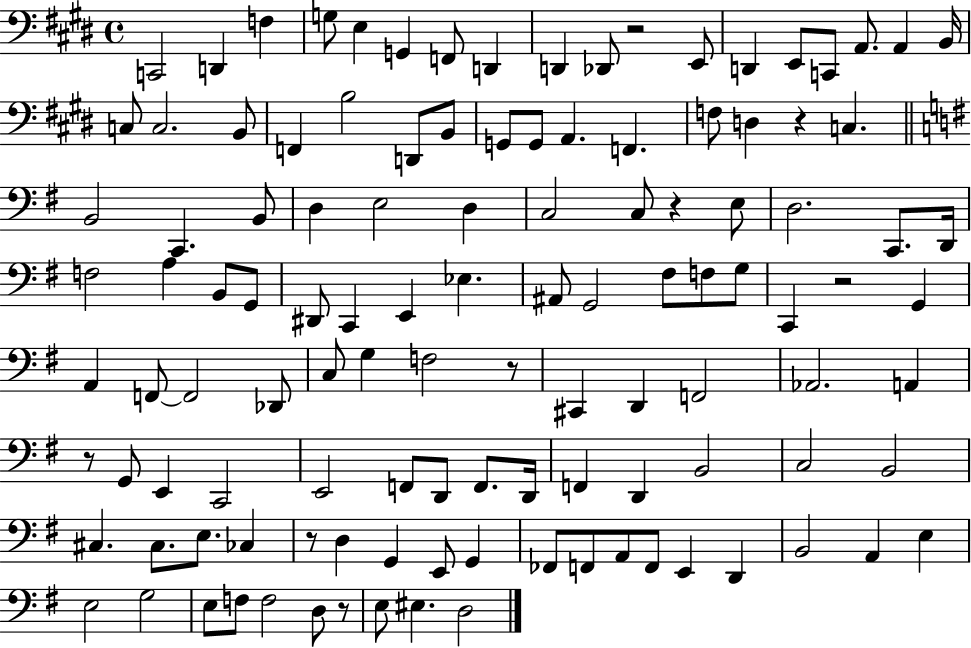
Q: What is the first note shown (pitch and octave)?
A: C2